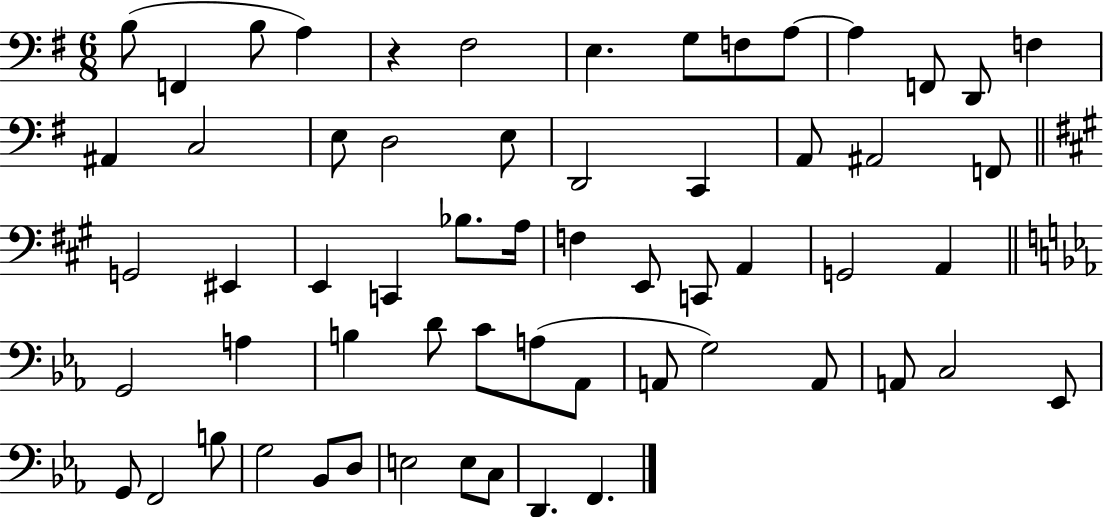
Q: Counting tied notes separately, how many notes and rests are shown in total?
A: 60